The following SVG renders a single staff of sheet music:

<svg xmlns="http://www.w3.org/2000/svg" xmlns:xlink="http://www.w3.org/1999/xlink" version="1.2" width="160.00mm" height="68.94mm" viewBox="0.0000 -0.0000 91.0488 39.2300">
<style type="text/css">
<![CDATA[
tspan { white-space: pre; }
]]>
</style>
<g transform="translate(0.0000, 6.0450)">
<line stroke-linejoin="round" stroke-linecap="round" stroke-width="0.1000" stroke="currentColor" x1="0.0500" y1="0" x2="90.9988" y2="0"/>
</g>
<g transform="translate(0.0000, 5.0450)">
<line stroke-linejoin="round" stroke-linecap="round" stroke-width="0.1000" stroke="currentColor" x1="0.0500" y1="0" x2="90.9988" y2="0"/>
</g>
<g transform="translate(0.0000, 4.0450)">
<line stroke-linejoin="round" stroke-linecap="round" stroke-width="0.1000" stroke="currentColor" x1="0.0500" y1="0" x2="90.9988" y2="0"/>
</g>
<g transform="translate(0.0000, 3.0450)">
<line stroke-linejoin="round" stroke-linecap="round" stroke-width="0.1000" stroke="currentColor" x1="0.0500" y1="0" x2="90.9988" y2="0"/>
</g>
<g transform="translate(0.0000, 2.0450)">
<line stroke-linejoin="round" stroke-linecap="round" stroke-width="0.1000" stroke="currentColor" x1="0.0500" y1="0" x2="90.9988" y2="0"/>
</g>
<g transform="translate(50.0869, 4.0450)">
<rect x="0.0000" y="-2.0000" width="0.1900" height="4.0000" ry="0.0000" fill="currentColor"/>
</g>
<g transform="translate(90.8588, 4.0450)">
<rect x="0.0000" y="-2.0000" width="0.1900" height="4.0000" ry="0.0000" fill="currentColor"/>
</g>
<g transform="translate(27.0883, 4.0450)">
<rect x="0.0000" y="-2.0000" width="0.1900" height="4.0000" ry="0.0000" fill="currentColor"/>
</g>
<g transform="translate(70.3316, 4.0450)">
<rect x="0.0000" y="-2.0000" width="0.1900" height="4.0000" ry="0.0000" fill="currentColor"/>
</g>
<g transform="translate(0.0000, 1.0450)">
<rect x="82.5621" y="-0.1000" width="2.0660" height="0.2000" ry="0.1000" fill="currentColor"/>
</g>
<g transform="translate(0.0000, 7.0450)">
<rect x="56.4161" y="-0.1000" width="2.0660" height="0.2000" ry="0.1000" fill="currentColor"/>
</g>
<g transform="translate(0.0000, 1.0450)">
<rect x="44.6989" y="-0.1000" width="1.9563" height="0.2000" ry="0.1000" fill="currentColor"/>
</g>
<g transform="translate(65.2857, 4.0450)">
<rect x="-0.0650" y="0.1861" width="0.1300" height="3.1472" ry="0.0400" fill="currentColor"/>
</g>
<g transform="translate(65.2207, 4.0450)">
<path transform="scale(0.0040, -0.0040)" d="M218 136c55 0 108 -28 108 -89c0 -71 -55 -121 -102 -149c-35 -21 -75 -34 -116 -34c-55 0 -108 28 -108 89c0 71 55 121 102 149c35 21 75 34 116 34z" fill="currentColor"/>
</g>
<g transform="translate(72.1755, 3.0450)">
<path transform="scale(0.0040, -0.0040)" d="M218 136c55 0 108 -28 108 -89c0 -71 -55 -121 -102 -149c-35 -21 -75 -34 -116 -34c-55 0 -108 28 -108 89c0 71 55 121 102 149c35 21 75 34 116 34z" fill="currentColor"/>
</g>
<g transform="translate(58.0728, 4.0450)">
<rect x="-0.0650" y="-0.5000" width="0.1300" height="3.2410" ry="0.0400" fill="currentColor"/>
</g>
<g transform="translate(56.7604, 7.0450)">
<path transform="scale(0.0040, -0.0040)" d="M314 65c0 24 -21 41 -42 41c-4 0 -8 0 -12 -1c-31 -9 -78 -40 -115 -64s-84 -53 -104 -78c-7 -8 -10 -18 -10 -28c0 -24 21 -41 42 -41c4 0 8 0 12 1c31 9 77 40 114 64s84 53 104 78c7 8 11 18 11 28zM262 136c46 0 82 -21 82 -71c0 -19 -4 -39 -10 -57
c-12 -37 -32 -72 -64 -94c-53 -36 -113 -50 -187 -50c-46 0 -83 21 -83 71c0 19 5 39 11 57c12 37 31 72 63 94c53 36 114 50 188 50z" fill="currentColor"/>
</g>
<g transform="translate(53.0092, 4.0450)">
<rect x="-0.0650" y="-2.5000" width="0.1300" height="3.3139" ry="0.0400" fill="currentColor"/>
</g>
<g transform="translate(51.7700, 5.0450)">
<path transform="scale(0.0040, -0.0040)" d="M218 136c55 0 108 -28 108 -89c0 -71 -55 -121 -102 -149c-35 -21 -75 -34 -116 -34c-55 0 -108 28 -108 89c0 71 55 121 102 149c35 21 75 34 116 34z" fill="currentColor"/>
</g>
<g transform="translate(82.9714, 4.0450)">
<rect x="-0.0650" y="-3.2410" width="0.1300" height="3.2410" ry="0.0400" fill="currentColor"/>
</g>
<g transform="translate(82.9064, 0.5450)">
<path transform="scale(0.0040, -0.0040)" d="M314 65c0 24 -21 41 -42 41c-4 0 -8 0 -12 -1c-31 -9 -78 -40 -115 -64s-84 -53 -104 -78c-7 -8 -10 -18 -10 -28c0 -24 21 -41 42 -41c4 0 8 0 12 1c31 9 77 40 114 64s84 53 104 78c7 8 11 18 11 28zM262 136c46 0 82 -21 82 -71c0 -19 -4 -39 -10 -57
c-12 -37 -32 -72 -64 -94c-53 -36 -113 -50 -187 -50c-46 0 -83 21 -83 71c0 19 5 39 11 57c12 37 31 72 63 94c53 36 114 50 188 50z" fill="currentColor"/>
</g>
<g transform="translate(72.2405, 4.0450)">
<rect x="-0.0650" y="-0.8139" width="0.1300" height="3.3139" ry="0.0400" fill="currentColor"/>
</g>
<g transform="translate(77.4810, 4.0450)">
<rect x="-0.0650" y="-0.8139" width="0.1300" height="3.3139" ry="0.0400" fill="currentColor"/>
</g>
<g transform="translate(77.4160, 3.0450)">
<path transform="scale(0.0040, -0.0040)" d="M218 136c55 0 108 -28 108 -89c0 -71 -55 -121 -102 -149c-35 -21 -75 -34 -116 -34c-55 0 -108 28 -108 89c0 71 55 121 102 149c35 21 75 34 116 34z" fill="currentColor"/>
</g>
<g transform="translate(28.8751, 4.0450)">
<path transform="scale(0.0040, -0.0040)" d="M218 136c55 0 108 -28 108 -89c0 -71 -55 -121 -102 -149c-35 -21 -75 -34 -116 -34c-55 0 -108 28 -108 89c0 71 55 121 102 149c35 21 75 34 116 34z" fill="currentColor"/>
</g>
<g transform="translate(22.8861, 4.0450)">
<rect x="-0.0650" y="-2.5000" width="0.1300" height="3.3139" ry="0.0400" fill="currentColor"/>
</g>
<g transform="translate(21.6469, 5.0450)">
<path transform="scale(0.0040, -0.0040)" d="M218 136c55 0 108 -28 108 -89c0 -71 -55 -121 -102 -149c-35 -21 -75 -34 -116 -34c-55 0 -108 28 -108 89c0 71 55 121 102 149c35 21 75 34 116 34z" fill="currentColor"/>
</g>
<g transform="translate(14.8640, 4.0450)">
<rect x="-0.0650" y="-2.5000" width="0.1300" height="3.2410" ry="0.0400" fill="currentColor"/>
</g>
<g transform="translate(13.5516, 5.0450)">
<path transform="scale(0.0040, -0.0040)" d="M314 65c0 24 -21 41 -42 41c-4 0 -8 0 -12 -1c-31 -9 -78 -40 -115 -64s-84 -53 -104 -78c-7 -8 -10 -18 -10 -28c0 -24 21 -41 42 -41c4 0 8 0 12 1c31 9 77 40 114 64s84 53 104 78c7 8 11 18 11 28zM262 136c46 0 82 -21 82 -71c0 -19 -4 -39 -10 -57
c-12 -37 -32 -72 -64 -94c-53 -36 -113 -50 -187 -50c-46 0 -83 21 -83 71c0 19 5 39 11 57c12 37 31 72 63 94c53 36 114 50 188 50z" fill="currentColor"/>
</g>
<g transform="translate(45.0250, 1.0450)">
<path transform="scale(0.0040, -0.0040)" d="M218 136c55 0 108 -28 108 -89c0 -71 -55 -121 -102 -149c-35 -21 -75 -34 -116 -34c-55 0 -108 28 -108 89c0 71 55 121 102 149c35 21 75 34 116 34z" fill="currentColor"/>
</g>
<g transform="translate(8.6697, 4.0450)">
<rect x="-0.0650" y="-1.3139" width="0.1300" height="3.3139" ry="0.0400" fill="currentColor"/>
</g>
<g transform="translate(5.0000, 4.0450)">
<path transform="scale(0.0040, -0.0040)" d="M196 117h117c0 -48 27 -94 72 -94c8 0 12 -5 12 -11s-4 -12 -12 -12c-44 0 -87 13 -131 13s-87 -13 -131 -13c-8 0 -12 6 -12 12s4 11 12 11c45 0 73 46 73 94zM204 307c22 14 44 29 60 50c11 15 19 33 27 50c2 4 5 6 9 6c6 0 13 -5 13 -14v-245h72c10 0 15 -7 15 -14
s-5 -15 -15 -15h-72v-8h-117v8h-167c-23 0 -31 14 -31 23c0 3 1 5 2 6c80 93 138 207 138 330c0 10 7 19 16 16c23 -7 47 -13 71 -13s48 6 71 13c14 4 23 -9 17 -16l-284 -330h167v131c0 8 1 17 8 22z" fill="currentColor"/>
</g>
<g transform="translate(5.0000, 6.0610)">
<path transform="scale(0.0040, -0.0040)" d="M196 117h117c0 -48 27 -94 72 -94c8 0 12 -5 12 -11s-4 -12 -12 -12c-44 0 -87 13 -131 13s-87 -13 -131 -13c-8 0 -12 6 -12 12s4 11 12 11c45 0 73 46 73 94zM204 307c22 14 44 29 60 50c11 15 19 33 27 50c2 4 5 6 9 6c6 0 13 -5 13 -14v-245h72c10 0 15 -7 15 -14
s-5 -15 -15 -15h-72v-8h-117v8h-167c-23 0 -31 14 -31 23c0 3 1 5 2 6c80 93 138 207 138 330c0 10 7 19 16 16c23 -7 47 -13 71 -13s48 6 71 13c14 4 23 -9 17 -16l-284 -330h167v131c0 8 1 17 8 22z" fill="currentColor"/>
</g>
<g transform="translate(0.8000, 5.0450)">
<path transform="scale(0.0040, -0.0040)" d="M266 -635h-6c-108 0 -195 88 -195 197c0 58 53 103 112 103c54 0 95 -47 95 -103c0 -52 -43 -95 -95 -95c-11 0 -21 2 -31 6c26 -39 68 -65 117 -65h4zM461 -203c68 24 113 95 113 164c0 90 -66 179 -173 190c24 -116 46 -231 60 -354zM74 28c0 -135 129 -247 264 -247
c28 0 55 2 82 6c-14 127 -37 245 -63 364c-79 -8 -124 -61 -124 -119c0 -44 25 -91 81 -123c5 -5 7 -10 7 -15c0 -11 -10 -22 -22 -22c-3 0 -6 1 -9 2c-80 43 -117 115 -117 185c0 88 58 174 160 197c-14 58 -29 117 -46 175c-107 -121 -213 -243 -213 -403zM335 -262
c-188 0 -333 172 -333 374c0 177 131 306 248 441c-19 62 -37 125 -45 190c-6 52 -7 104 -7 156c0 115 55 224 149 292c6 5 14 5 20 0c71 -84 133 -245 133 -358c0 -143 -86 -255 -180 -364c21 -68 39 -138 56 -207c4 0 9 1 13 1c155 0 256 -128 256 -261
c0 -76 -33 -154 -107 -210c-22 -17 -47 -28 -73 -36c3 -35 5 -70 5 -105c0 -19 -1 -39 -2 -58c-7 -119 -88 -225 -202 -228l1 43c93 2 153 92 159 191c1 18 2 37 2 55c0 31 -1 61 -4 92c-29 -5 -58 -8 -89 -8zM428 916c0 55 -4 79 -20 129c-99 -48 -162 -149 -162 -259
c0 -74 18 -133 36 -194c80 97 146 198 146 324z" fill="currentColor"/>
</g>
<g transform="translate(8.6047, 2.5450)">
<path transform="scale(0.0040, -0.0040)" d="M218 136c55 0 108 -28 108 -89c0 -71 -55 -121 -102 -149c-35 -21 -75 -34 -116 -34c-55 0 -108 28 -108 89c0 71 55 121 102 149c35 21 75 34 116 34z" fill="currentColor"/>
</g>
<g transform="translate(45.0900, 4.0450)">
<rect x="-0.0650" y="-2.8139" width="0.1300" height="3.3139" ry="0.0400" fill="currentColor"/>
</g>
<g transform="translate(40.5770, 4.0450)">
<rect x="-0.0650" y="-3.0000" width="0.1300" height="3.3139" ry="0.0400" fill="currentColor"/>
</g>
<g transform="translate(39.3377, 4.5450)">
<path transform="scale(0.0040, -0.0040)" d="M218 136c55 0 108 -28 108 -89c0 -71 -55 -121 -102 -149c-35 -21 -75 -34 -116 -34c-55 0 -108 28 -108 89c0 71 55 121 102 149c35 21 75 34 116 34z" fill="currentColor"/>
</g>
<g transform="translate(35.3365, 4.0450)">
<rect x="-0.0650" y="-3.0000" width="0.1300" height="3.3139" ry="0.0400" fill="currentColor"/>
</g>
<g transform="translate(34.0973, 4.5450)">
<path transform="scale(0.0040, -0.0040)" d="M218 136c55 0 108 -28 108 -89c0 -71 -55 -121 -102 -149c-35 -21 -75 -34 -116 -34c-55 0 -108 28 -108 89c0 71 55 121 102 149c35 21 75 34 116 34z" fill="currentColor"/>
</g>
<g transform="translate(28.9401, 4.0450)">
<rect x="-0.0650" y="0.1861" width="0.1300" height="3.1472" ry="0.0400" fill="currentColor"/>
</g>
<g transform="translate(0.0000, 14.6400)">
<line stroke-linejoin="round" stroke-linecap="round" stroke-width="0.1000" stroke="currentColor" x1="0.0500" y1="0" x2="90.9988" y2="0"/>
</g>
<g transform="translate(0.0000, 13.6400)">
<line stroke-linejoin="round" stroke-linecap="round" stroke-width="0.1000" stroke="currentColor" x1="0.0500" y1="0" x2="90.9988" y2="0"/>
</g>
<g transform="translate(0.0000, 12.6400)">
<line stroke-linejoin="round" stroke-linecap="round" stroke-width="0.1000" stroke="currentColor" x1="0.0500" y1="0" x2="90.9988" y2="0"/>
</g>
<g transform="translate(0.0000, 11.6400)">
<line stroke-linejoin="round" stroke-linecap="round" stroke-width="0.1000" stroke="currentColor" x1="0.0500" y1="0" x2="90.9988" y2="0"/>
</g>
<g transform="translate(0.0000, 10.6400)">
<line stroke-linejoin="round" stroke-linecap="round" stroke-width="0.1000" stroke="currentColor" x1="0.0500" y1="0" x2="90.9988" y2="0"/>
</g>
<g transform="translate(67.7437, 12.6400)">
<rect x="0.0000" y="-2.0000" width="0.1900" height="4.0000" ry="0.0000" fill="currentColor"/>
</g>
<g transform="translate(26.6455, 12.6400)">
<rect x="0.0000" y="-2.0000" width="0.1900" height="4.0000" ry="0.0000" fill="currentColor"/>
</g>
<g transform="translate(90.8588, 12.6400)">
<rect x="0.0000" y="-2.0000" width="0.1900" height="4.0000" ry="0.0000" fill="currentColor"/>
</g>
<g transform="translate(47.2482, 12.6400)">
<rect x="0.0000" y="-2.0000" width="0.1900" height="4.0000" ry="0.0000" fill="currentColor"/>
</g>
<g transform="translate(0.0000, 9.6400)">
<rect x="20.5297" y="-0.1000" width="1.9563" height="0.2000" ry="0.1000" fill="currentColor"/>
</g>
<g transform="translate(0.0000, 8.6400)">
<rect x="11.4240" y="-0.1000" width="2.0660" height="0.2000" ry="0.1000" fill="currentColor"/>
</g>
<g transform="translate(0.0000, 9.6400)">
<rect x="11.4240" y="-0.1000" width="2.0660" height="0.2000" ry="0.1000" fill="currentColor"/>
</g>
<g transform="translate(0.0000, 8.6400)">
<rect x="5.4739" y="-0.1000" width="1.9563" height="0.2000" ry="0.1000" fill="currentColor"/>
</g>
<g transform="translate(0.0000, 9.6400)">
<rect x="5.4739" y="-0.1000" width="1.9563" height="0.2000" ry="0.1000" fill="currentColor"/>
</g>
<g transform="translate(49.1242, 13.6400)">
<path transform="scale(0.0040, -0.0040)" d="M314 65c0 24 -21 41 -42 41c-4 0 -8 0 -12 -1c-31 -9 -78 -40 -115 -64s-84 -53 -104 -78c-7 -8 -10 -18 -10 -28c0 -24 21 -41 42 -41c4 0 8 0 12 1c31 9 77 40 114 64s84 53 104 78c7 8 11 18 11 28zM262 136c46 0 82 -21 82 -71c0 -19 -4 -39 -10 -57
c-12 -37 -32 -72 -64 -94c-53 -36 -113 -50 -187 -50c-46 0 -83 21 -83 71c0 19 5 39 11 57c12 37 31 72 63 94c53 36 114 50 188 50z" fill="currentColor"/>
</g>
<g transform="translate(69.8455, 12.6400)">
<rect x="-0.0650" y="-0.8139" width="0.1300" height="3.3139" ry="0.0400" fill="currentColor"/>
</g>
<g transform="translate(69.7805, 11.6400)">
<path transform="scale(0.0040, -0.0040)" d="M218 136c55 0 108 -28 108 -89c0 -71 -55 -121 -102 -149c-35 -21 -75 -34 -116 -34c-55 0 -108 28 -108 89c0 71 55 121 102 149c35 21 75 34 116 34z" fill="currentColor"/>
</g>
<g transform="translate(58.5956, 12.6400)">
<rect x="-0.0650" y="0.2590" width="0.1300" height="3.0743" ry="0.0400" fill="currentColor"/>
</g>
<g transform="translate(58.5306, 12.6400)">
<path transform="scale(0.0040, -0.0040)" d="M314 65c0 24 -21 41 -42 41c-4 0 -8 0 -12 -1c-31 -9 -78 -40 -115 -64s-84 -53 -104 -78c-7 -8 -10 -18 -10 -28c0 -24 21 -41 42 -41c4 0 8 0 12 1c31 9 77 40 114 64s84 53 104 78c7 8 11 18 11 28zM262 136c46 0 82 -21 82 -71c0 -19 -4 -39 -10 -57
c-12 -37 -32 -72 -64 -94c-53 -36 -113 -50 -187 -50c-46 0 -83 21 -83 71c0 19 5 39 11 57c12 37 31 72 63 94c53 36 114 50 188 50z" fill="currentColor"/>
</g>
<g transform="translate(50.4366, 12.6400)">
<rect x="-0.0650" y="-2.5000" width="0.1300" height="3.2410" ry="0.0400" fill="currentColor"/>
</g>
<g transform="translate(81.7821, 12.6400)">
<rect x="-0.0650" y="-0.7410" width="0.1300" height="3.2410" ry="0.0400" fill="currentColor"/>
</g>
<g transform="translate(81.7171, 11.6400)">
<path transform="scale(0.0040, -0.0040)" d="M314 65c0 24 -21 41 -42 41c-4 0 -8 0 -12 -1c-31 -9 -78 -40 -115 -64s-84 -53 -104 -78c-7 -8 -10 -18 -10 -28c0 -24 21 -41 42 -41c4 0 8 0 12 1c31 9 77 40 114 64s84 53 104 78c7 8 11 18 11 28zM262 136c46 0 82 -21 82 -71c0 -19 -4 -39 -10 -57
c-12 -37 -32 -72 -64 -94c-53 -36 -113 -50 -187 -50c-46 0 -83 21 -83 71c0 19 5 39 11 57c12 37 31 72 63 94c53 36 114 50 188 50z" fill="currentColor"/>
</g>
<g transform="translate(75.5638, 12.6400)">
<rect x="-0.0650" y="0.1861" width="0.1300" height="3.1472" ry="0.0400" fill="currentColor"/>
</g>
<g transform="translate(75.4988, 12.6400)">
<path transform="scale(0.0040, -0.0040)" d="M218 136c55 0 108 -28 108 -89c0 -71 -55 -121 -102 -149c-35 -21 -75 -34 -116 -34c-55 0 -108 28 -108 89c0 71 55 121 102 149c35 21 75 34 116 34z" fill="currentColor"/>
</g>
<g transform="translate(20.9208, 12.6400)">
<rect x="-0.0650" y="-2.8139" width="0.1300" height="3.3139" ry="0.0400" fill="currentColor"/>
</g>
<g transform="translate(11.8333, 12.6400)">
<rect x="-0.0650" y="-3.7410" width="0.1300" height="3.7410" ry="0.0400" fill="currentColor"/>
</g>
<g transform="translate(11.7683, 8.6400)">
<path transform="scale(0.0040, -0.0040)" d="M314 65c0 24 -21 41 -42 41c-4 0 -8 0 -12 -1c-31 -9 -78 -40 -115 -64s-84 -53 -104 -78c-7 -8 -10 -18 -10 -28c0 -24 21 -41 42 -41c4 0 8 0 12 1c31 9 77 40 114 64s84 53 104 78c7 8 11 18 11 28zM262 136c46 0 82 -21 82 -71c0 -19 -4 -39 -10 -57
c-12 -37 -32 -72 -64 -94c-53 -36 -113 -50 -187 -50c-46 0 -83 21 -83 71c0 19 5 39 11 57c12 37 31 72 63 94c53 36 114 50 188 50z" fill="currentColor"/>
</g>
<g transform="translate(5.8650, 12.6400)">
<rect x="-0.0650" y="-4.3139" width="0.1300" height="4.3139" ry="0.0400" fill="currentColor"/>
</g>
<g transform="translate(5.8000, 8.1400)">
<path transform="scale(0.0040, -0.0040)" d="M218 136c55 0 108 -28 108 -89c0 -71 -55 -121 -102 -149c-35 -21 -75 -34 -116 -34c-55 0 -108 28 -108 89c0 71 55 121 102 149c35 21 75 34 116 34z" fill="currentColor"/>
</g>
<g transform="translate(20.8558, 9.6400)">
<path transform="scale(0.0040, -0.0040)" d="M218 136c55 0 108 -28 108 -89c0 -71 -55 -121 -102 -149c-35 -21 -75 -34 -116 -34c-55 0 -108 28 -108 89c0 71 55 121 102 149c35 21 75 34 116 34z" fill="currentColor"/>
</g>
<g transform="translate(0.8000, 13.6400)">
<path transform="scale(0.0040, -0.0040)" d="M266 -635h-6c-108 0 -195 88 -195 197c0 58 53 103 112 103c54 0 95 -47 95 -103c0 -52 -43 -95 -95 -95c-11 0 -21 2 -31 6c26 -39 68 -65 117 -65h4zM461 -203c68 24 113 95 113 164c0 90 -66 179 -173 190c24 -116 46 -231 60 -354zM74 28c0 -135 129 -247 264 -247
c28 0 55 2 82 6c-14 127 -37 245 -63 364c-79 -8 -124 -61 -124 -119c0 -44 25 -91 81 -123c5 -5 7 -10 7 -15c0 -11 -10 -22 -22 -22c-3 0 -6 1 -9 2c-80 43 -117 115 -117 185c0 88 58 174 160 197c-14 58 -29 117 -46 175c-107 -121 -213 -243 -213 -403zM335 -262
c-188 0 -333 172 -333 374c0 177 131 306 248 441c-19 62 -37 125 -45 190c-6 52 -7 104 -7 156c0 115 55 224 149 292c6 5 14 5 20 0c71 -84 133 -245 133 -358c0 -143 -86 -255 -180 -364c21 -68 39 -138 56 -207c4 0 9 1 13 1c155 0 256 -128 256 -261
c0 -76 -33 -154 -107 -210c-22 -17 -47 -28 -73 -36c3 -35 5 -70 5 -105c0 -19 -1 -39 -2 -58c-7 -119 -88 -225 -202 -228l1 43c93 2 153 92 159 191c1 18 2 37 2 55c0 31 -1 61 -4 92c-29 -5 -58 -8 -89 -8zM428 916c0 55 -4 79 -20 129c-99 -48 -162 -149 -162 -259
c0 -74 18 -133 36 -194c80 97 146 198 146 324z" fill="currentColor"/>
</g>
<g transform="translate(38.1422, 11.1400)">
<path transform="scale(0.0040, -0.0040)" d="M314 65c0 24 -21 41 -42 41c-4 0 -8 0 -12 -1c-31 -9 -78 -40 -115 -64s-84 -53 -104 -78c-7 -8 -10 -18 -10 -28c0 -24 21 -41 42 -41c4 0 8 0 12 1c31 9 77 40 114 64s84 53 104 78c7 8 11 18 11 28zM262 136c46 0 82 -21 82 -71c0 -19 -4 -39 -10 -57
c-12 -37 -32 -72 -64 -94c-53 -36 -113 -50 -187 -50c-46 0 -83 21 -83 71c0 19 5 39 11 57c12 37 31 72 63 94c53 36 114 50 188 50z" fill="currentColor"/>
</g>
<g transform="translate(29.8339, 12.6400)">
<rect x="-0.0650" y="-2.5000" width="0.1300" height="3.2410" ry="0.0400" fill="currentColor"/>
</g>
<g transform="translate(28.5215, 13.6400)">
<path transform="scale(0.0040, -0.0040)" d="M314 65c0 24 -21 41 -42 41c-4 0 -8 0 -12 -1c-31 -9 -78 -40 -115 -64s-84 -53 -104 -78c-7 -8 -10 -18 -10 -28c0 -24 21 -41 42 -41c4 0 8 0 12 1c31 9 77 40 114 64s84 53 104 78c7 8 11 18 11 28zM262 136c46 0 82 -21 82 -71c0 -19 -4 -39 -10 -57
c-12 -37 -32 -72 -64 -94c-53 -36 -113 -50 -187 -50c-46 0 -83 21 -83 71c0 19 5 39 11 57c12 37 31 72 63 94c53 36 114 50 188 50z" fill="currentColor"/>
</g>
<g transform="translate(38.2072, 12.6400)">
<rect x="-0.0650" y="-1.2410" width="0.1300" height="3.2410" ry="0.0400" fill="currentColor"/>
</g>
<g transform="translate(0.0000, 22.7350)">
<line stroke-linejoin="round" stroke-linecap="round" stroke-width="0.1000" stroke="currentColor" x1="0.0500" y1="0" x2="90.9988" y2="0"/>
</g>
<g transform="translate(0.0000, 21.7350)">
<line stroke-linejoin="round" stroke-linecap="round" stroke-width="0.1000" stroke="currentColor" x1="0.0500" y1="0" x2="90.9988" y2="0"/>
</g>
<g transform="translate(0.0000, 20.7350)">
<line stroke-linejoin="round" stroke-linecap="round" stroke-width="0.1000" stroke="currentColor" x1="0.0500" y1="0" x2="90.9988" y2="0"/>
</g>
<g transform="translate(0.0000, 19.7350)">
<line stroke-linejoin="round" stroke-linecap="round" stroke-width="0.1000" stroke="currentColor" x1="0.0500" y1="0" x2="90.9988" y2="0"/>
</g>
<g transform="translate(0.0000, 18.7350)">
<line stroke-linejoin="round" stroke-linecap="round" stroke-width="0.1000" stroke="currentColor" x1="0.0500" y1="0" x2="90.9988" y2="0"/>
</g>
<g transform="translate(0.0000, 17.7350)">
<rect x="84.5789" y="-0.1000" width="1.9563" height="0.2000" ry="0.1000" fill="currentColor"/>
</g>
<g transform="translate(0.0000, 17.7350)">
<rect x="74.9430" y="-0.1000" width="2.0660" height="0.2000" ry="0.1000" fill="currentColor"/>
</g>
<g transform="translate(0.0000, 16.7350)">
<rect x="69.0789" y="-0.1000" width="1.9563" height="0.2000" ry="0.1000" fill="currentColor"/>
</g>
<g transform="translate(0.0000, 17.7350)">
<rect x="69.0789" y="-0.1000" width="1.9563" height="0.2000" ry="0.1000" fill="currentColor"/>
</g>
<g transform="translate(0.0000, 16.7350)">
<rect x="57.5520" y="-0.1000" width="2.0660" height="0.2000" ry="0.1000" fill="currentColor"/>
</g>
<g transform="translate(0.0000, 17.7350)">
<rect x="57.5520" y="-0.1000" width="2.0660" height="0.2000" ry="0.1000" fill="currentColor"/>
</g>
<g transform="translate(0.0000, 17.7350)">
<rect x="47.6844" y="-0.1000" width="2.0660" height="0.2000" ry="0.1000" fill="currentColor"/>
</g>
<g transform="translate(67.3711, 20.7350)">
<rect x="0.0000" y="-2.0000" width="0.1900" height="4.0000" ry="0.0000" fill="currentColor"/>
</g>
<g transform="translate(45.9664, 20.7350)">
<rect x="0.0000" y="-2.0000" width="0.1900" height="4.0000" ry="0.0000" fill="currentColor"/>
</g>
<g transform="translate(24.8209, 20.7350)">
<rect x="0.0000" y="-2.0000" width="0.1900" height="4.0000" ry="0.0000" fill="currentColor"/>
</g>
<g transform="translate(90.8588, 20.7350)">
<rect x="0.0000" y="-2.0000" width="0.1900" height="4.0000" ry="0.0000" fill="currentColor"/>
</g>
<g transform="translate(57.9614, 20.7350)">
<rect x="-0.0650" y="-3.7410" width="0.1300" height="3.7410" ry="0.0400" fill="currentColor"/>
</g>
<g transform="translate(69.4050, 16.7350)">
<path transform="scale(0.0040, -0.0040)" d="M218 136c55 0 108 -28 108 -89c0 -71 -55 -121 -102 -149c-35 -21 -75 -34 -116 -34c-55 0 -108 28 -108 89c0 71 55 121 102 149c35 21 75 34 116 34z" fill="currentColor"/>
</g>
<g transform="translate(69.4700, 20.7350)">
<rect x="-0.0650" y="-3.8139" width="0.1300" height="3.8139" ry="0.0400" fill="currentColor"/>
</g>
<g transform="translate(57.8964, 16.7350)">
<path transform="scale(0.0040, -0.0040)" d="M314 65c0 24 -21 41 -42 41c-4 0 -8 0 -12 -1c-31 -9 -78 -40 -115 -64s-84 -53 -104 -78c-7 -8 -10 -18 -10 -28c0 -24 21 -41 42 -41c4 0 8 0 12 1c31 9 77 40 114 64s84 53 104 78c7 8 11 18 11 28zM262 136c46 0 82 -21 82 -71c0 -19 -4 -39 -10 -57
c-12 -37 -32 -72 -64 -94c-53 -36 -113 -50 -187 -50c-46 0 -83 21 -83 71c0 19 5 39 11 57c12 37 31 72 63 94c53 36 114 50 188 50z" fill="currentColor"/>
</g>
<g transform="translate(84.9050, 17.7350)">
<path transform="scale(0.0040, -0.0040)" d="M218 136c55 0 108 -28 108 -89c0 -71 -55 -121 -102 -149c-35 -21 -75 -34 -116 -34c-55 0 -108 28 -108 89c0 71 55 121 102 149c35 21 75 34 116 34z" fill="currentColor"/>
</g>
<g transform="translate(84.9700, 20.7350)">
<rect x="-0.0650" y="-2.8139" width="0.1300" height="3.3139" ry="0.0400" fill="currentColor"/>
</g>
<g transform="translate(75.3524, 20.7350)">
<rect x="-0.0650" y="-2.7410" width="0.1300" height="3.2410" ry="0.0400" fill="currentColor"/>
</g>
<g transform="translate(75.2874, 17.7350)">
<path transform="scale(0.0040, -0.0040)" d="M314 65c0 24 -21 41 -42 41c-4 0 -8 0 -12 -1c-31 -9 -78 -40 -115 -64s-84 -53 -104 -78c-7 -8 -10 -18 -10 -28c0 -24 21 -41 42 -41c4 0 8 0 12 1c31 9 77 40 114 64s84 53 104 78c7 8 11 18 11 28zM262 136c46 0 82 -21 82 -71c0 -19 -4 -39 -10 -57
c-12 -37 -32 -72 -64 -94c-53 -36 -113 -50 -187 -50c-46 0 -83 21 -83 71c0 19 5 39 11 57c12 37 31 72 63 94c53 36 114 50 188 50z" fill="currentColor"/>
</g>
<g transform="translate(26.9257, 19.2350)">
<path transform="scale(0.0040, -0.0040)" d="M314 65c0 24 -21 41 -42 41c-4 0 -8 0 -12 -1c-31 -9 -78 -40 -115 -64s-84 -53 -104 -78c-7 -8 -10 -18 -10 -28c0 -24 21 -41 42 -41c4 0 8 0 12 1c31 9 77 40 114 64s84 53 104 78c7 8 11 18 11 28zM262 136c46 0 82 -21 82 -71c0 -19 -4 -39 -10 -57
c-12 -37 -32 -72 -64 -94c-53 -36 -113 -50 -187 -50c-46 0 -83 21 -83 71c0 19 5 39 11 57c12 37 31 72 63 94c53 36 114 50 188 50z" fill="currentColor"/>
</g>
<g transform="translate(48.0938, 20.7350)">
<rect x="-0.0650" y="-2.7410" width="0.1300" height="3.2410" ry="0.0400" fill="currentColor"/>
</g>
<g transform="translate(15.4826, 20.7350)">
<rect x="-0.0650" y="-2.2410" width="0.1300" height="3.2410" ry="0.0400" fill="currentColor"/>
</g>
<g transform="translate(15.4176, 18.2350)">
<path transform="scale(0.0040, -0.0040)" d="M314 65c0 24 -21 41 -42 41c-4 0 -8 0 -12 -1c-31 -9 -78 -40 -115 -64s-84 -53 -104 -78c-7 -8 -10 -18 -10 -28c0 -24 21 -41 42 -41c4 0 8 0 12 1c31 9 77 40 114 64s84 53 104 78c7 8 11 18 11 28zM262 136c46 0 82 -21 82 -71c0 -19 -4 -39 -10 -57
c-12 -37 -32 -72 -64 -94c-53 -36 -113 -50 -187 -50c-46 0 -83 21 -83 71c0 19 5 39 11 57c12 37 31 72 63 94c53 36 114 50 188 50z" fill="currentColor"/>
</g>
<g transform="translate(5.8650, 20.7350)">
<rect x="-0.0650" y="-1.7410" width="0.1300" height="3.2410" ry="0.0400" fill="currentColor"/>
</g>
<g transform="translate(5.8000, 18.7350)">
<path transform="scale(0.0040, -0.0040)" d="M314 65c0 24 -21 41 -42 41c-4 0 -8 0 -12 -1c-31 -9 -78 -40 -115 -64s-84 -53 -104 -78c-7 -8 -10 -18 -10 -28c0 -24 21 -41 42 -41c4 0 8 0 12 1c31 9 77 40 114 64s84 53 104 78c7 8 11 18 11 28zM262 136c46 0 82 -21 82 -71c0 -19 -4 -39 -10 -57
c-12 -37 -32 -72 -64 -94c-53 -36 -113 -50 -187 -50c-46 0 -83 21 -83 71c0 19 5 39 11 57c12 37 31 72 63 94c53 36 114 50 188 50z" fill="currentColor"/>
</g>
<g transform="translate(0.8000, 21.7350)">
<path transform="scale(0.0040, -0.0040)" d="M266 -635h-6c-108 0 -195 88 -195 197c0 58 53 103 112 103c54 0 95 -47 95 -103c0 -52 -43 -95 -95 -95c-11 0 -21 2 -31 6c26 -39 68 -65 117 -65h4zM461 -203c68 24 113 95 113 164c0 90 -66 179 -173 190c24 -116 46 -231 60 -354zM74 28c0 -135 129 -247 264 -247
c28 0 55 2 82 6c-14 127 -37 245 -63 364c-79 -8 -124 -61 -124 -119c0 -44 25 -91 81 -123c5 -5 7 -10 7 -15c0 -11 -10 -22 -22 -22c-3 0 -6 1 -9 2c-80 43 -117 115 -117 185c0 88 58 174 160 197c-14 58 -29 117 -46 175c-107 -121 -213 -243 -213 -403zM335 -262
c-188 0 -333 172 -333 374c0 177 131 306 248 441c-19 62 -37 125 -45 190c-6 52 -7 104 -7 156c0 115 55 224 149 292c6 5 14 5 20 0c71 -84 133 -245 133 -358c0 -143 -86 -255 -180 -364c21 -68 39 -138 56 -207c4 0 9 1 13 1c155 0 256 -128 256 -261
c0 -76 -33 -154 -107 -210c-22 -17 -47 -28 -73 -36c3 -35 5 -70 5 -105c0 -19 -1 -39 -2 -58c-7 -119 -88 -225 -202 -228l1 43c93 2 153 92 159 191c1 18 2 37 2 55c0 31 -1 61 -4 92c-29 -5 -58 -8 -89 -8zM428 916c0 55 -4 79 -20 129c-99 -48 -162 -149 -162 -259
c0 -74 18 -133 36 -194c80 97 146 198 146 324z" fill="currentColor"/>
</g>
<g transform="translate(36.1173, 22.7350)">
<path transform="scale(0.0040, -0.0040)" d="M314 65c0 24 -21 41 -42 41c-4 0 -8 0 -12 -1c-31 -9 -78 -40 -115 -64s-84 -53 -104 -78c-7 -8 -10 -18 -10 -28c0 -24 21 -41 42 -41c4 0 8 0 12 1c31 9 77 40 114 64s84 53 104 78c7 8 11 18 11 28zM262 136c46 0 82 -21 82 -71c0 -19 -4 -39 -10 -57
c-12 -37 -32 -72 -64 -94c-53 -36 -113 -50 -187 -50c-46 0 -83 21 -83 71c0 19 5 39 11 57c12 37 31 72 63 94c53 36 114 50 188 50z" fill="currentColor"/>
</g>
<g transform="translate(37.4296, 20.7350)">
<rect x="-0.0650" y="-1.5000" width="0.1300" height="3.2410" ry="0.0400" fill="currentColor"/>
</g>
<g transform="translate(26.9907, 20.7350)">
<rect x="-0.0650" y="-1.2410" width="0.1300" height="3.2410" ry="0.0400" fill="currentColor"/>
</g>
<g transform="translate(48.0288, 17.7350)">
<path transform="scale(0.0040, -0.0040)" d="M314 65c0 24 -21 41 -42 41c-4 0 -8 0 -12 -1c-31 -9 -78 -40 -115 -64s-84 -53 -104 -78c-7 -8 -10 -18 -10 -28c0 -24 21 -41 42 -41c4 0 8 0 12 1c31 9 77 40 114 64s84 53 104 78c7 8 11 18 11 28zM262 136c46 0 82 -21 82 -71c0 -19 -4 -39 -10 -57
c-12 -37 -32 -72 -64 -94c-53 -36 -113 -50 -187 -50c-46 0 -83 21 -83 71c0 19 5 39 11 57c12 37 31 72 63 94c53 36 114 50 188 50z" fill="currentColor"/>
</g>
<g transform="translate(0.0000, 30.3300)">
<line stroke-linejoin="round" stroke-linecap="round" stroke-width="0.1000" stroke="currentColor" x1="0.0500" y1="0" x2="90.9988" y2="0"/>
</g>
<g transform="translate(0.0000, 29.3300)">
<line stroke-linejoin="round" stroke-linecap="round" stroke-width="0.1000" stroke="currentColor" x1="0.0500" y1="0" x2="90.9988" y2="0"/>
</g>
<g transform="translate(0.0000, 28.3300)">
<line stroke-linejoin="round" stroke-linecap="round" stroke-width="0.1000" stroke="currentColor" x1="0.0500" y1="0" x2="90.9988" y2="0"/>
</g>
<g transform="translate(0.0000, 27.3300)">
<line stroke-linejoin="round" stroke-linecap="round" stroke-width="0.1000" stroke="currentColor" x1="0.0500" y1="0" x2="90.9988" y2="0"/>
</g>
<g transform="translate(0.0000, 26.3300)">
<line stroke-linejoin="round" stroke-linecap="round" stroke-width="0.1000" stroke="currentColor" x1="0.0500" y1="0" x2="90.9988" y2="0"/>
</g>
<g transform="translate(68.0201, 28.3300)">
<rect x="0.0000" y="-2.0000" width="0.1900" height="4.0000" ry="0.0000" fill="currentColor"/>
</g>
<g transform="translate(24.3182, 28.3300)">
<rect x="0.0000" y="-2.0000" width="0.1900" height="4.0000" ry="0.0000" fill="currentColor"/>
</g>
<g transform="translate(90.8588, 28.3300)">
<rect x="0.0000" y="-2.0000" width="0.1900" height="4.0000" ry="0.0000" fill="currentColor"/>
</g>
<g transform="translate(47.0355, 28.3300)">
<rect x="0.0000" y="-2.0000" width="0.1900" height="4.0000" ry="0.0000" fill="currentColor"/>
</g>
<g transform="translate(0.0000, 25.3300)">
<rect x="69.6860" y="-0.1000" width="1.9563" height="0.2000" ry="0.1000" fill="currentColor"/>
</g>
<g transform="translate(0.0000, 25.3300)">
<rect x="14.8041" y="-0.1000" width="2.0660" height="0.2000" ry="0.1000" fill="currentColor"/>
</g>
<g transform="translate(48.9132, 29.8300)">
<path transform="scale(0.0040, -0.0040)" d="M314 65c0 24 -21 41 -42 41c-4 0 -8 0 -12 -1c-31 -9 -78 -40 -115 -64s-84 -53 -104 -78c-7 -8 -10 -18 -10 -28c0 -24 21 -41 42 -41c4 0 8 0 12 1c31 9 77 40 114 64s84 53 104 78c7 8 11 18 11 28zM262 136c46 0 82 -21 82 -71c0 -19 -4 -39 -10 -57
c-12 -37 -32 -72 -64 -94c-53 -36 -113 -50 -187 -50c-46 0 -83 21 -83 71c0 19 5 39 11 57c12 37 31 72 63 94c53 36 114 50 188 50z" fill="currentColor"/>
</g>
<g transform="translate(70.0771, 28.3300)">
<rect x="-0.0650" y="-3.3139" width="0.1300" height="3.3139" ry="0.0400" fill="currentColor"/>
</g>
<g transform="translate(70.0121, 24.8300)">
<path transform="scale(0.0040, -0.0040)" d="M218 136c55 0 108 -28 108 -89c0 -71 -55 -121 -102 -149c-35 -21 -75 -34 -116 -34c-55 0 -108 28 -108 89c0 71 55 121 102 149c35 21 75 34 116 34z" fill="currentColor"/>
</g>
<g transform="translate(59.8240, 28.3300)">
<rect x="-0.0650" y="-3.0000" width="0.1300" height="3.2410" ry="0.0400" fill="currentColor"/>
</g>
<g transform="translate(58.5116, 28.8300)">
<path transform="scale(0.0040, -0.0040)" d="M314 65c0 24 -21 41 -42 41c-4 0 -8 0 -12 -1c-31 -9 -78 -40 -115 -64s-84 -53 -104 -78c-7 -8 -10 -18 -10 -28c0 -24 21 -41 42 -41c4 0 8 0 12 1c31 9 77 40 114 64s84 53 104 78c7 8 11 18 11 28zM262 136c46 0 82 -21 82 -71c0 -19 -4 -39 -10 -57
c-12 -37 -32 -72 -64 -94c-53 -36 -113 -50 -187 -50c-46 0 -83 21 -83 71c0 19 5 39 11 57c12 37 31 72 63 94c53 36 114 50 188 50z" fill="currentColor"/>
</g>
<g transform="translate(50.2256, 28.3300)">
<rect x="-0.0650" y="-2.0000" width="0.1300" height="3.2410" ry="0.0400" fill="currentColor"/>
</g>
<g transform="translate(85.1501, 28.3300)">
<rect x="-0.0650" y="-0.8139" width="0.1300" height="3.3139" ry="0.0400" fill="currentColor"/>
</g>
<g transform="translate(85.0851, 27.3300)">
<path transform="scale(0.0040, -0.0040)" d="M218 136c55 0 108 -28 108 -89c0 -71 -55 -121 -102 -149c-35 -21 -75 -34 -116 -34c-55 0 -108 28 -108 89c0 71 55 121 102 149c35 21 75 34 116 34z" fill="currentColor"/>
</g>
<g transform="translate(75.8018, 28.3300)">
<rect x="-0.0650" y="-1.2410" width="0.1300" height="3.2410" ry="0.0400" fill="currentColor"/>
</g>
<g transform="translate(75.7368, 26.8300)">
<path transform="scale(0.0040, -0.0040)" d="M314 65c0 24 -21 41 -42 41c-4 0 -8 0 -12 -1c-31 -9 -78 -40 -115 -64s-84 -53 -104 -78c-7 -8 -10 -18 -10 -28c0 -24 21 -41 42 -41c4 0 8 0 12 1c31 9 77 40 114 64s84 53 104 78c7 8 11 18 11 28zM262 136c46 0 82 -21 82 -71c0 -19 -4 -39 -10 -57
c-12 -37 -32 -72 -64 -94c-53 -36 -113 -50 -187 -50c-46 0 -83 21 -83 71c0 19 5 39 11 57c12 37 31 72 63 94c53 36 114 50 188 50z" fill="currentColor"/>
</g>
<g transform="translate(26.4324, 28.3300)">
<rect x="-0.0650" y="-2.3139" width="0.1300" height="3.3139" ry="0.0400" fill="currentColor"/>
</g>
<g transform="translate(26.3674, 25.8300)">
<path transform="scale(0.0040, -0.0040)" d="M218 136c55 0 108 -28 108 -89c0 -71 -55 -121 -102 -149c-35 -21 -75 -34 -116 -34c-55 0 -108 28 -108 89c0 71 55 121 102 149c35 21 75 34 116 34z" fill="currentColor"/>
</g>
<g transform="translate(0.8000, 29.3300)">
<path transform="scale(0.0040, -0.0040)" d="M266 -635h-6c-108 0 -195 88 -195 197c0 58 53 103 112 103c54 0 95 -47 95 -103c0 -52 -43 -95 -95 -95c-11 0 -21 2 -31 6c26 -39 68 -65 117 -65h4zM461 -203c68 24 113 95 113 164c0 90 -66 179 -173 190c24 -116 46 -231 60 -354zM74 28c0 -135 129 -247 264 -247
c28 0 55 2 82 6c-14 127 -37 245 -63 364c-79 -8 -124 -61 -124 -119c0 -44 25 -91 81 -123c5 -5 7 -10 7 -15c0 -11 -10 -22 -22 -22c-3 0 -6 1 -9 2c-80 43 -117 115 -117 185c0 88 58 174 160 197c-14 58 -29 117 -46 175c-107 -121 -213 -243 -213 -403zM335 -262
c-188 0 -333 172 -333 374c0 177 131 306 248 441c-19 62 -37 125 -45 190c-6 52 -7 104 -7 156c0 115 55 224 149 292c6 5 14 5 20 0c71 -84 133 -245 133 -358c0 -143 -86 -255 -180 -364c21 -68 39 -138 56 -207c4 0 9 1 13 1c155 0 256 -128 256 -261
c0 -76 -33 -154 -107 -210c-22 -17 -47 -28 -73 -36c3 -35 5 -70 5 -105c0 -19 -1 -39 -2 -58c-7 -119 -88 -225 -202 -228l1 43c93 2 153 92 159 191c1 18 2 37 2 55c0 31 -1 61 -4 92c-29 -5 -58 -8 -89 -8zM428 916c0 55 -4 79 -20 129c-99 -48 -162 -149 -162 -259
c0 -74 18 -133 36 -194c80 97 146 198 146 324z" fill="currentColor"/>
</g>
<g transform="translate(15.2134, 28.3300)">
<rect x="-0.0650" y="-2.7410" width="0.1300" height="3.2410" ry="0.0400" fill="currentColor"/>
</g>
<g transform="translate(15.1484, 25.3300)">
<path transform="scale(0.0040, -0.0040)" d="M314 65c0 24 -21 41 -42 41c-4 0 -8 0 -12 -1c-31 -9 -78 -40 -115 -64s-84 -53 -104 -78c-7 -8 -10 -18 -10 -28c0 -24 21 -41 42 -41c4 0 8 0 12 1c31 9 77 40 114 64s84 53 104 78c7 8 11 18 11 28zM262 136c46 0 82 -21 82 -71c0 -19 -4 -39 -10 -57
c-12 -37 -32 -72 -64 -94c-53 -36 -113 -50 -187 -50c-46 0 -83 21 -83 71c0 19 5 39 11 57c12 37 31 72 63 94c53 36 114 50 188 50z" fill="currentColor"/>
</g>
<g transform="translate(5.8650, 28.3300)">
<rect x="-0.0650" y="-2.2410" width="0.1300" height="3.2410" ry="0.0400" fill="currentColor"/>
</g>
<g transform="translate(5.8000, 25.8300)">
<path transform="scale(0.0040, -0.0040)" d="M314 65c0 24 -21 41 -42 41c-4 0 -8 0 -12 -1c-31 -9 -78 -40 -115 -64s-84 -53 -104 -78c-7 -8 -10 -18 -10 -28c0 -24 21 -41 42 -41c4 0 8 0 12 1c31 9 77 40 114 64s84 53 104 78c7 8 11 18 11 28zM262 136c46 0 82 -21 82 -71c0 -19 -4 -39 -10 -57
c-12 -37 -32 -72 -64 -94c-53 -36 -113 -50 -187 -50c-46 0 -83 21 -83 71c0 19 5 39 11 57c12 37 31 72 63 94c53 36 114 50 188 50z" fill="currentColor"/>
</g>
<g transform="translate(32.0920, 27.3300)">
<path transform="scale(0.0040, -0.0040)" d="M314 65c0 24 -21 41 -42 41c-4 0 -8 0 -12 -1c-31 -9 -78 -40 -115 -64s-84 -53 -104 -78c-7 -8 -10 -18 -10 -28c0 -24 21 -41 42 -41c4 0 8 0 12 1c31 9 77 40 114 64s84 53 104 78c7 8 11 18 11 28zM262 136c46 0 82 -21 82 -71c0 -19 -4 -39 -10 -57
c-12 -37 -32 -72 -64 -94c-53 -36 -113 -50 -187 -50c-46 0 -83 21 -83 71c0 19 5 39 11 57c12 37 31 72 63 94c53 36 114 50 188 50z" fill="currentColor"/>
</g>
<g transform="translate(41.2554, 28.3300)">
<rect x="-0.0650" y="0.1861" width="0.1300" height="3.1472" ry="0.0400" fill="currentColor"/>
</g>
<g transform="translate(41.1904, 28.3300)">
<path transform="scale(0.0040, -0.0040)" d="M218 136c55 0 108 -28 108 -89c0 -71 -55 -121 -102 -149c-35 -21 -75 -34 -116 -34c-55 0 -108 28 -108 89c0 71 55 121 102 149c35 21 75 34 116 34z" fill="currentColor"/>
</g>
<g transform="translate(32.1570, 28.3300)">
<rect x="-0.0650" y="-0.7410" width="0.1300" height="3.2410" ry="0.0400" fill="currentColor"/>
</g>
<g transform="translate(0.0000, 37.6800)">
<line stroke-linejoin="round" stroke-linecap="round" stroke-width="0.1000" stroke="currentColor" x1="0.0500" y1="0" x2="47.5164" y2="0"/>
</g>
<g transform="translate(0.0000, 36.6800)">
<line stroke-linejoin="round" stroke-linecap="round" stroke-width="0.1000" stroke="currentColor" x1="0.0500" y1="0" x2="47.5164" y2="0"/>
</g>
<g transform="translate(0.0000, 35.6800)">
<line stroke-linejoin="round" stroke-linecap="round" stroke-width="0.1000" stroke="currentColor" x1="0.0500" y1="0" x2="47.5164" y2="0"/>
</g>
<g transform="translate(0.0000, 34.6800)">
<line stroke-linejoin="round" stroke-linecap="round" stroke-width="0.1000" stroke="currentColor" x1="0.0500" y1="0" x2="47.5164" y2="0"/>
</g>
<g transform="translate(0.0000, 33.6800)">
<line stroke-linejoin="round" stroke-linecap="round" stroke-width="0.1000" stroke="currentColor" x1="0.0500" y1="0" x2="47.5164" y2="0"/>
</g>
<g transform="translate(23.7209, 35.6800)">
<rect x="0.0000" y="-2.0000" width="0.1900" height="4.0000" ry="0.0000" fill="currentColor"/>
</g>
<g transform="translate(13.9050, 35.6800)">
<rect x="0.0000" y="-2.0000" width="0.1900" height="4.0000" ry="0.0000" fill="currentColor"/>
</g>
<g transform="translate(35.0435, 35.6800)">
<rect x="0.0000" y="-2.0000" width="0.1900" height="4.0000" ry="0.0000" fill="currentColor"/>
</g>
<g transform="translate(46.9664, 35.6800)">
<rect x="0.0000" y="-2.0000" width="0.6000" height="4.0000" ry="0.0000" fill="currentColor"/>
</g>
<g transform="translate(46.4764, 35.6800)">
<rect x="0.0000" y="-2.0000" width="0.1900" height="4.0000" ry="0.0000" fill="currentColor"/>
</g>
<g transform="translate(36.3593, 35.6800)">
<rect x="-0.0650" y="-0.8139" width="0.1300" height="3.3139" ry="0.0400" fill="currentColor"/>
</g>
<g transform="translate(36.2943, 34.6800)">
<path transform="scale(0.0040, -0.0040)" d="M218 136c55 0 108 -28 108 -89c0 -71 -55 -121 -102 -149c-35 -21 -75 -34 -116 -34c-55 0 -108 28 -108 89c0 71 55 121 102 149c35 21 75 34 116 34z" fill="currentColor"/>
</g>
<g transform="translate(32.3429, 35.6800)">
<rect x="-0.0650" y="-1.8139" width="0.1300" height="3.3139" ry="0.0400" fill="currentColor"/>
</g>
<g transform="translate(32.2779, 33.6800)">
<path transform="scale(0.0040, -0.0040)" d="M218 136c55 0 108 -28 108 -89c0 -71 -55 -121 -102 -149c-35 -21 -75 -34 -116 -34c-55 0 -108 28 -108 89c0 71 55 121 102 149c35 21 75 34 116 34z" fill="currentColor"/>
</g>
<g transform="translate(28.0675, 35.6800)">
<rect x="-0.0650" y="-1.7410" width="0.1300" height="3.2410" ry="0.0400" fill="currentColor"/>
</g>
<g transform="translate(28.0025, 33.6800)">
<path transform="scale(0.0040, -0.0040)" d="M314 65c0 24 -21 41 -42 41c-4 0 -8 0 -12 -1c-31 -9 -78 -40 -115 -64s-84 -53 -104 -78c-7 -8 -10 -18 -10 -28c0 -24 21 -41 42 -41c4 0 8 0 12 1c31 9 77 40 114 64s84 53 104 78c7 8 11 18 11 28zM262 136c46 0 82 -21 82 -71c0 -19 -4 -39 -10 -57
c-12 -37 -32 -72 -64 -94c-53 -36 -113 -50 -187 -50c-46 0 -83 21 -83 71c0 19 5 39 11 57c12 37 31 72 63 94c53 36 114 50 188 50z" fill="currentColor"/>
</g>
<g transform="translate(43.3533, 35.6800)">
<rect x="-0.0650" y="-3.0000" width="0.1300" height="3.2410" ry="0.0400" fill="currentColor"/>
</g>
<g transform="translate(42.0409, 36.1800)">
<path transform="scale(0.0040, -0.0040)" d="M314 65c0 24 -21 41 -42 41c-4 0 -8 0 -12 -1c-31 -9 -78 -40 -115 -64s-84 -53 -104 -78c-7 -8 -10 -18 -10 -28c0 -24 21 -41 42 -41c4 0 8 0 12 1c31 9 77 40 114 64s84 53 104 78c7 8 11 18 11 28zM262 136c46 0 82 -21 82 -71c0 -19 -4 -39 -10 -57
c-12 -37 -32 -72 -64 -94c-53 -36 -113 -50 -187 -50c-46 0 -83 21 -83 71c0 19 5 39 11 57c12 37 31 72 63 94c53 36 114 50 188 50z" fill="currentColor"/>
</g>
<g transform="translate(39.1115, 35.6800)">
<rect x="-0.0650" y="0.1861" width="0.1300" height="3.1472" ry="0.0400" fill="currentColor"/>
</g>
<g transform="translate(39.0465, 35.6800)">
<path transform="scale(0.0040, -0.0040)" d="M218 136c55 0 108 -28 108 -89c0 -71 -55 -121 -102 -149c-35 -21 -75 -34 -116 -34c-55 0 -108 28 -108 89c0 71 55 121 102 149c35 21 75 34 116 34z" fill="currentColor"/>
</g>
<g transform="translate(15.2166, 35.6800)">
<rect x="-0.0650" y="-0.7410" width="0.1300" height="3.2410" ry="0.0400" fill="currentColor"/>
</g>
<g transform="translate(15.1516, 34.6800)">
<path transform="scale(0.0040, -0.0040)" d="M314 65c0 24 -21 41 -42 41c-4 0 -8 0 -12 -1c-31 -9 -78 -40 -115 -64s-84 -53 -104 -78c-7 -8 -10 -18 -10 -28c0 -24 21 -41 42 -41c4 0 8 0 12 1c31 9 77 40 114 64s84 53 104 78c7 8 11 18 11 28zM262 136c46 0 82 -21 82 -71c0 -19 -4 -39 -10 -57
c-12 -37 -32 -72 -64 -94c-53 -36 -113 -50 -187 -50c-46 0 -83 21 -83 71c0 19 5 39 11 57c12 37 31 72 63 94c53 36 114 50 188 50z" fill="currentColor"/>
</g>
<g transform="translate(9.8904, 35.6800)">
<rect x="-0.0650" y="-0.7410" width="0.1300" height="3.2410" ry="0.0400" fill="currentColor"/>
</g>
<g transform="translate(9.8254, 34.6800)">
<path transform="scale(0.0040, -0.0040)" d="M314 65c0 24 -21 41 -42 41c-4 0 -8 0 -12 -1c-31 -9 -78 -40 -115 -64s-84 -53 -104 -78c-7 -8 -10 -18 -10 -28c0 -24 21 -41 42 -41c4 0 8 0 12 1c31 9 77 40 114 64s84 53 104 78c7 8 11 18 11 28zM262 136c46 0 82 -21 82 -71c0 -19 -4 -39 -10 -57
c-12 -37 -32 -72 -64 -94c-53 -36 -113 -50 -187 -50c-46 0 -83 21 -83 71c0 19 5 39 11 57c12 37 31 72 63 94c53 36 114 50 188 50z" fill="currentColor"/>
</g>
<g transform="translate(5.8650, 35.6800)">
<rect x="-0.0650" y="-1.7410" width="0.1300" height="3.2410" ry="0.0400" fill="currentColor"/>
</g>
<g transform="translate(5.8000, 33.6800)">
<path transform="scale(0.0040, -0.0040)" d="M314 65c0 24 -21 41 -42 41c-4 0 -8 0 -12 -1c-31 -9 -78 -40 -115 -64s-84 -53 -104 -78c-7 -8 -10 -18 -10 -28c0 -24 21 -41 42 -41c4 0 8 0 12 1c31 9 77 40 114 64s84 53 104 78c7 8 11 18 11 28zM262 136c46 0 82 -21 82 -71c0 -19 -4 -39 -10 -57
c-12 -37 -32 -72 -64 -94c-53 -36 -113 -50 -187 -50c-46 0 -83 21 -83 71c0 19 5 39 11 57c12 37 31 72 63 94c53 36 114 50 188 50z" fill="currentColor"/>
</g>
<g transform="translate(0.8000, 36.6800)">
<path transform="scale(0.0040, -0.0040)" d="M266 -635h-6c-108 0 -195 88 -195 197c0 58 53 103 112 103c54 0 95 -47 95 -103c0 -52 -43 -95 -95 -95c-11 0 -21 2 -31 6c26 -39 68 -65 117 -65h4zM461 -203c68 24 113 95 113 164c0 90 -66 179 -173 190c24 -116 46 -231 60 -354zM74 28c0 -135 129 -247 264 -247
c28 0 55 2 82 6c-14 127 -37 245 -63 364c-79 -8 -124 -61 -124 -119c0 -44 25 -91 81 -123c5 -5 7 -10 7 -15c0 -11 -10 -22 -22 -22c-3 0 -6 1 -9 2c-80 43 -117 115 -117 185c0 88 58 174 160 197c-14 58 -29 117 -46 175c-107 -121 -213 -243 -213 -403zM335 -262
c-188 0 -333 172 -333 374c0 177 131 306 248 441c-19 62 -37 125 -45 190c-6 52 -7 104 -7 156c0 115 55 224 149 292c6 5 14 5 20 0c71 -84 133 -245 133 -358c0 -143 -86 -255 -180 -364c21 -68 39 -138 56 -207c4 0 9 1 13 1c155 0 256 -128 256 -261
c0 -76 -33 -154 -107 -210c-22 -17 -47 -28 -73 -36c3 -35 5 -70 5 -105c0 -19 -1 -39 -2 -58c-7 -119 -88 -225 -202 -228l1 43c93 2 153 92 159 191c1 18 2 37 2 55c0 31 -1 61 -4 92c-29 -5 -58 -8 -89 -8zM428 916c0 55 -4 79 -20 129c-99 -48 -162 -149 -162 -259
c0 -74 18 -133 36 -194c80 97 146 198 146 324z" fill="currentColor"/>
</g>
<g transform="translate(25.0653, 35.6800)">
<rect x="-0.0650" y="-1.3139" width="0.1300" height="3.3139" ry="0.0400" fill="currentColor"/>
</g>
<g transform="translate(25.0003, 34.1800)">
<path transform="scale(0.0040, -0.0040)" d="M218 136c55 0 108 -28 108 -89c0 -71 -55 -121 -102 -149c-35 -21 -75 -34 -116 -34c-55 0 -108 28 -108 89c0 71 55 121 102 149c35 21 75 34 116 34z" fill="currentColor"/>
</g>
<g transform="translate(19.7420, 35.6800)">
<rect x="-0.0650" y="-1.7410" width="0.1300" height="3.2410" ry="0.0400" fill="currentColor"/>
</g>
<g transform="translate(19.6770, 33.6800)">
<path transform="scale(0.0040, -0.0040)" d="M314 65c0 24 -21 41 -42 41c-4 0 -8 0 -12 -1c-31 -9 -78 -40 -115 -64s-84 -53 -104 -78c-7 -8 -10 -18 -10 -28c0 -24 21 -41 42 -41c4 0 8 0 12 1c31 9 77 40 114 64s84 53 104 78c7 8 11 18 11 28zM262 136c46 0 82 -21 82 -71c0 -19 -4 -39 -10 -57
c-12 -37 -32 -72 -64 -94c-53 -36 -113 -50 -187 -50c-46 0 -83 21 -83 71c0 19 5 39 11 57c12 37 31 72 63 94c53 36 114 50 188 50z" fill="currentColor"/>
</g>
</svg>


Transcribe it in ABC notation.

X:1
T:
M:4/4
L:1/8
K:C
e2 G4 G2 | B2 A2 A2 a2 | G2 C4 B2 | d2 d2 b4 |
d'2 c'4 a2 | G4 e4 | G4 B4 | d2 B2 d4 |
f4 g4 | e4 E4 | a4 c'4 | c'2 a4 a2 |
g4 a4 | g2 d4 B2 | F4 A4 | b2 e4 d2 |
f4 d4 | d4 f4 | e2 f4 f2 | d2 B2 A4 |]